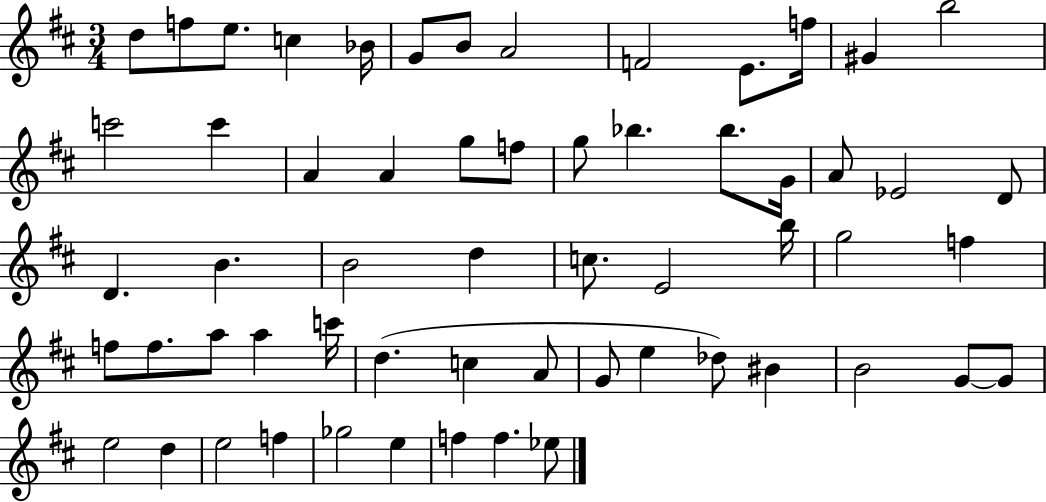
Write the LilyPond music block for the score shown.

{
  \clef treble
  \numericTimeSignature
  \time 3/4
  \key d \major
  d''8 f''8 e''8. c''4 bes'16 | g'8 b'8 a'2 | f'2 e'8. f''16 | gis'4 b''2 | \break c'''2 c'''4 | a'4 a'4 g''8 f''8 | g''8 bes''4. bes''8. g'16 | a'8 ees'2 d'8 | \break d'4. b'4. | b'2 d''4 | c''8. e'2 b''16 | g''2 f''4 | \break f''8 f''8. a''8 a''4 c'''16 | d''4.( c''4 a'8 | g'8 e''4 des''8) bis'4 | b'2 g'8~ g'8 | \break e''2 d''4 | e''2 f''4 | ges''2 e''4 | f''4 f''4. ees''8 | \break \bar "|."
}